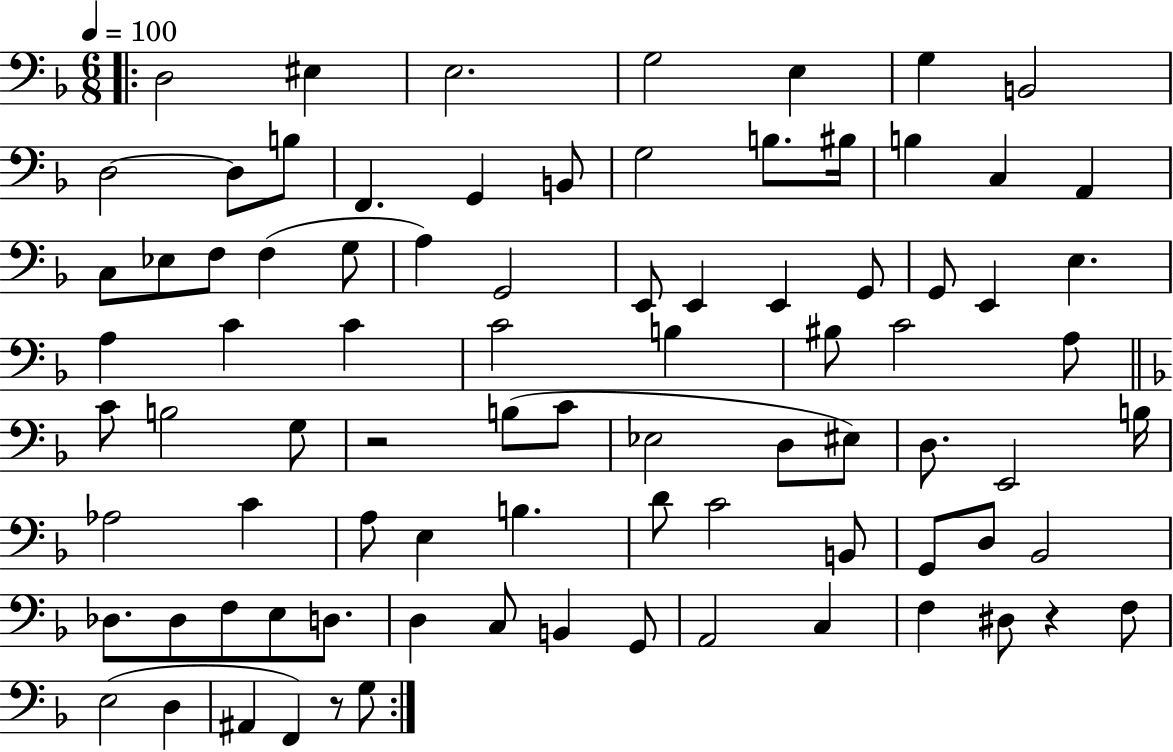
{
  \clef bass
  \numericTimeSignature
  \time 6/8
  \key f \major
  \tempo 4 = 100
  \repeat volta 2 { \bar ".|:" d2 eis4 | e2. | g2 e4 | g4 b,2 | \break d2~ d8 b8 | f,4. g,4 b,8 | g2 b8. bis16 | b4 c4 a,4 | \break c8 ees8 f8 f4( g8 | a4) g,2 | e,8 e,4 e,4 g,8 | g,8 e,4 e4. | \break a4 c'4 c'4 | c'2 b4 | bis8 c'2 a8 | \bar "||" \break \key f \major c'8 b2 g8 | r2 b8( c'8 | ees2 d8 eis8) | d8. e,2 b16 | \break aes2 c'4 | a8 e4 b4. | d'8 c'2 b,8 | g,8 d8 bes,2 | \break des8. des8 f8 e8 d8. | d4 c8 b,4 g,8 | a,2 c4 | f4 dis8 r4 f8 | \break e2( d4 | ais,4 f,4) r8 g8 | }
}